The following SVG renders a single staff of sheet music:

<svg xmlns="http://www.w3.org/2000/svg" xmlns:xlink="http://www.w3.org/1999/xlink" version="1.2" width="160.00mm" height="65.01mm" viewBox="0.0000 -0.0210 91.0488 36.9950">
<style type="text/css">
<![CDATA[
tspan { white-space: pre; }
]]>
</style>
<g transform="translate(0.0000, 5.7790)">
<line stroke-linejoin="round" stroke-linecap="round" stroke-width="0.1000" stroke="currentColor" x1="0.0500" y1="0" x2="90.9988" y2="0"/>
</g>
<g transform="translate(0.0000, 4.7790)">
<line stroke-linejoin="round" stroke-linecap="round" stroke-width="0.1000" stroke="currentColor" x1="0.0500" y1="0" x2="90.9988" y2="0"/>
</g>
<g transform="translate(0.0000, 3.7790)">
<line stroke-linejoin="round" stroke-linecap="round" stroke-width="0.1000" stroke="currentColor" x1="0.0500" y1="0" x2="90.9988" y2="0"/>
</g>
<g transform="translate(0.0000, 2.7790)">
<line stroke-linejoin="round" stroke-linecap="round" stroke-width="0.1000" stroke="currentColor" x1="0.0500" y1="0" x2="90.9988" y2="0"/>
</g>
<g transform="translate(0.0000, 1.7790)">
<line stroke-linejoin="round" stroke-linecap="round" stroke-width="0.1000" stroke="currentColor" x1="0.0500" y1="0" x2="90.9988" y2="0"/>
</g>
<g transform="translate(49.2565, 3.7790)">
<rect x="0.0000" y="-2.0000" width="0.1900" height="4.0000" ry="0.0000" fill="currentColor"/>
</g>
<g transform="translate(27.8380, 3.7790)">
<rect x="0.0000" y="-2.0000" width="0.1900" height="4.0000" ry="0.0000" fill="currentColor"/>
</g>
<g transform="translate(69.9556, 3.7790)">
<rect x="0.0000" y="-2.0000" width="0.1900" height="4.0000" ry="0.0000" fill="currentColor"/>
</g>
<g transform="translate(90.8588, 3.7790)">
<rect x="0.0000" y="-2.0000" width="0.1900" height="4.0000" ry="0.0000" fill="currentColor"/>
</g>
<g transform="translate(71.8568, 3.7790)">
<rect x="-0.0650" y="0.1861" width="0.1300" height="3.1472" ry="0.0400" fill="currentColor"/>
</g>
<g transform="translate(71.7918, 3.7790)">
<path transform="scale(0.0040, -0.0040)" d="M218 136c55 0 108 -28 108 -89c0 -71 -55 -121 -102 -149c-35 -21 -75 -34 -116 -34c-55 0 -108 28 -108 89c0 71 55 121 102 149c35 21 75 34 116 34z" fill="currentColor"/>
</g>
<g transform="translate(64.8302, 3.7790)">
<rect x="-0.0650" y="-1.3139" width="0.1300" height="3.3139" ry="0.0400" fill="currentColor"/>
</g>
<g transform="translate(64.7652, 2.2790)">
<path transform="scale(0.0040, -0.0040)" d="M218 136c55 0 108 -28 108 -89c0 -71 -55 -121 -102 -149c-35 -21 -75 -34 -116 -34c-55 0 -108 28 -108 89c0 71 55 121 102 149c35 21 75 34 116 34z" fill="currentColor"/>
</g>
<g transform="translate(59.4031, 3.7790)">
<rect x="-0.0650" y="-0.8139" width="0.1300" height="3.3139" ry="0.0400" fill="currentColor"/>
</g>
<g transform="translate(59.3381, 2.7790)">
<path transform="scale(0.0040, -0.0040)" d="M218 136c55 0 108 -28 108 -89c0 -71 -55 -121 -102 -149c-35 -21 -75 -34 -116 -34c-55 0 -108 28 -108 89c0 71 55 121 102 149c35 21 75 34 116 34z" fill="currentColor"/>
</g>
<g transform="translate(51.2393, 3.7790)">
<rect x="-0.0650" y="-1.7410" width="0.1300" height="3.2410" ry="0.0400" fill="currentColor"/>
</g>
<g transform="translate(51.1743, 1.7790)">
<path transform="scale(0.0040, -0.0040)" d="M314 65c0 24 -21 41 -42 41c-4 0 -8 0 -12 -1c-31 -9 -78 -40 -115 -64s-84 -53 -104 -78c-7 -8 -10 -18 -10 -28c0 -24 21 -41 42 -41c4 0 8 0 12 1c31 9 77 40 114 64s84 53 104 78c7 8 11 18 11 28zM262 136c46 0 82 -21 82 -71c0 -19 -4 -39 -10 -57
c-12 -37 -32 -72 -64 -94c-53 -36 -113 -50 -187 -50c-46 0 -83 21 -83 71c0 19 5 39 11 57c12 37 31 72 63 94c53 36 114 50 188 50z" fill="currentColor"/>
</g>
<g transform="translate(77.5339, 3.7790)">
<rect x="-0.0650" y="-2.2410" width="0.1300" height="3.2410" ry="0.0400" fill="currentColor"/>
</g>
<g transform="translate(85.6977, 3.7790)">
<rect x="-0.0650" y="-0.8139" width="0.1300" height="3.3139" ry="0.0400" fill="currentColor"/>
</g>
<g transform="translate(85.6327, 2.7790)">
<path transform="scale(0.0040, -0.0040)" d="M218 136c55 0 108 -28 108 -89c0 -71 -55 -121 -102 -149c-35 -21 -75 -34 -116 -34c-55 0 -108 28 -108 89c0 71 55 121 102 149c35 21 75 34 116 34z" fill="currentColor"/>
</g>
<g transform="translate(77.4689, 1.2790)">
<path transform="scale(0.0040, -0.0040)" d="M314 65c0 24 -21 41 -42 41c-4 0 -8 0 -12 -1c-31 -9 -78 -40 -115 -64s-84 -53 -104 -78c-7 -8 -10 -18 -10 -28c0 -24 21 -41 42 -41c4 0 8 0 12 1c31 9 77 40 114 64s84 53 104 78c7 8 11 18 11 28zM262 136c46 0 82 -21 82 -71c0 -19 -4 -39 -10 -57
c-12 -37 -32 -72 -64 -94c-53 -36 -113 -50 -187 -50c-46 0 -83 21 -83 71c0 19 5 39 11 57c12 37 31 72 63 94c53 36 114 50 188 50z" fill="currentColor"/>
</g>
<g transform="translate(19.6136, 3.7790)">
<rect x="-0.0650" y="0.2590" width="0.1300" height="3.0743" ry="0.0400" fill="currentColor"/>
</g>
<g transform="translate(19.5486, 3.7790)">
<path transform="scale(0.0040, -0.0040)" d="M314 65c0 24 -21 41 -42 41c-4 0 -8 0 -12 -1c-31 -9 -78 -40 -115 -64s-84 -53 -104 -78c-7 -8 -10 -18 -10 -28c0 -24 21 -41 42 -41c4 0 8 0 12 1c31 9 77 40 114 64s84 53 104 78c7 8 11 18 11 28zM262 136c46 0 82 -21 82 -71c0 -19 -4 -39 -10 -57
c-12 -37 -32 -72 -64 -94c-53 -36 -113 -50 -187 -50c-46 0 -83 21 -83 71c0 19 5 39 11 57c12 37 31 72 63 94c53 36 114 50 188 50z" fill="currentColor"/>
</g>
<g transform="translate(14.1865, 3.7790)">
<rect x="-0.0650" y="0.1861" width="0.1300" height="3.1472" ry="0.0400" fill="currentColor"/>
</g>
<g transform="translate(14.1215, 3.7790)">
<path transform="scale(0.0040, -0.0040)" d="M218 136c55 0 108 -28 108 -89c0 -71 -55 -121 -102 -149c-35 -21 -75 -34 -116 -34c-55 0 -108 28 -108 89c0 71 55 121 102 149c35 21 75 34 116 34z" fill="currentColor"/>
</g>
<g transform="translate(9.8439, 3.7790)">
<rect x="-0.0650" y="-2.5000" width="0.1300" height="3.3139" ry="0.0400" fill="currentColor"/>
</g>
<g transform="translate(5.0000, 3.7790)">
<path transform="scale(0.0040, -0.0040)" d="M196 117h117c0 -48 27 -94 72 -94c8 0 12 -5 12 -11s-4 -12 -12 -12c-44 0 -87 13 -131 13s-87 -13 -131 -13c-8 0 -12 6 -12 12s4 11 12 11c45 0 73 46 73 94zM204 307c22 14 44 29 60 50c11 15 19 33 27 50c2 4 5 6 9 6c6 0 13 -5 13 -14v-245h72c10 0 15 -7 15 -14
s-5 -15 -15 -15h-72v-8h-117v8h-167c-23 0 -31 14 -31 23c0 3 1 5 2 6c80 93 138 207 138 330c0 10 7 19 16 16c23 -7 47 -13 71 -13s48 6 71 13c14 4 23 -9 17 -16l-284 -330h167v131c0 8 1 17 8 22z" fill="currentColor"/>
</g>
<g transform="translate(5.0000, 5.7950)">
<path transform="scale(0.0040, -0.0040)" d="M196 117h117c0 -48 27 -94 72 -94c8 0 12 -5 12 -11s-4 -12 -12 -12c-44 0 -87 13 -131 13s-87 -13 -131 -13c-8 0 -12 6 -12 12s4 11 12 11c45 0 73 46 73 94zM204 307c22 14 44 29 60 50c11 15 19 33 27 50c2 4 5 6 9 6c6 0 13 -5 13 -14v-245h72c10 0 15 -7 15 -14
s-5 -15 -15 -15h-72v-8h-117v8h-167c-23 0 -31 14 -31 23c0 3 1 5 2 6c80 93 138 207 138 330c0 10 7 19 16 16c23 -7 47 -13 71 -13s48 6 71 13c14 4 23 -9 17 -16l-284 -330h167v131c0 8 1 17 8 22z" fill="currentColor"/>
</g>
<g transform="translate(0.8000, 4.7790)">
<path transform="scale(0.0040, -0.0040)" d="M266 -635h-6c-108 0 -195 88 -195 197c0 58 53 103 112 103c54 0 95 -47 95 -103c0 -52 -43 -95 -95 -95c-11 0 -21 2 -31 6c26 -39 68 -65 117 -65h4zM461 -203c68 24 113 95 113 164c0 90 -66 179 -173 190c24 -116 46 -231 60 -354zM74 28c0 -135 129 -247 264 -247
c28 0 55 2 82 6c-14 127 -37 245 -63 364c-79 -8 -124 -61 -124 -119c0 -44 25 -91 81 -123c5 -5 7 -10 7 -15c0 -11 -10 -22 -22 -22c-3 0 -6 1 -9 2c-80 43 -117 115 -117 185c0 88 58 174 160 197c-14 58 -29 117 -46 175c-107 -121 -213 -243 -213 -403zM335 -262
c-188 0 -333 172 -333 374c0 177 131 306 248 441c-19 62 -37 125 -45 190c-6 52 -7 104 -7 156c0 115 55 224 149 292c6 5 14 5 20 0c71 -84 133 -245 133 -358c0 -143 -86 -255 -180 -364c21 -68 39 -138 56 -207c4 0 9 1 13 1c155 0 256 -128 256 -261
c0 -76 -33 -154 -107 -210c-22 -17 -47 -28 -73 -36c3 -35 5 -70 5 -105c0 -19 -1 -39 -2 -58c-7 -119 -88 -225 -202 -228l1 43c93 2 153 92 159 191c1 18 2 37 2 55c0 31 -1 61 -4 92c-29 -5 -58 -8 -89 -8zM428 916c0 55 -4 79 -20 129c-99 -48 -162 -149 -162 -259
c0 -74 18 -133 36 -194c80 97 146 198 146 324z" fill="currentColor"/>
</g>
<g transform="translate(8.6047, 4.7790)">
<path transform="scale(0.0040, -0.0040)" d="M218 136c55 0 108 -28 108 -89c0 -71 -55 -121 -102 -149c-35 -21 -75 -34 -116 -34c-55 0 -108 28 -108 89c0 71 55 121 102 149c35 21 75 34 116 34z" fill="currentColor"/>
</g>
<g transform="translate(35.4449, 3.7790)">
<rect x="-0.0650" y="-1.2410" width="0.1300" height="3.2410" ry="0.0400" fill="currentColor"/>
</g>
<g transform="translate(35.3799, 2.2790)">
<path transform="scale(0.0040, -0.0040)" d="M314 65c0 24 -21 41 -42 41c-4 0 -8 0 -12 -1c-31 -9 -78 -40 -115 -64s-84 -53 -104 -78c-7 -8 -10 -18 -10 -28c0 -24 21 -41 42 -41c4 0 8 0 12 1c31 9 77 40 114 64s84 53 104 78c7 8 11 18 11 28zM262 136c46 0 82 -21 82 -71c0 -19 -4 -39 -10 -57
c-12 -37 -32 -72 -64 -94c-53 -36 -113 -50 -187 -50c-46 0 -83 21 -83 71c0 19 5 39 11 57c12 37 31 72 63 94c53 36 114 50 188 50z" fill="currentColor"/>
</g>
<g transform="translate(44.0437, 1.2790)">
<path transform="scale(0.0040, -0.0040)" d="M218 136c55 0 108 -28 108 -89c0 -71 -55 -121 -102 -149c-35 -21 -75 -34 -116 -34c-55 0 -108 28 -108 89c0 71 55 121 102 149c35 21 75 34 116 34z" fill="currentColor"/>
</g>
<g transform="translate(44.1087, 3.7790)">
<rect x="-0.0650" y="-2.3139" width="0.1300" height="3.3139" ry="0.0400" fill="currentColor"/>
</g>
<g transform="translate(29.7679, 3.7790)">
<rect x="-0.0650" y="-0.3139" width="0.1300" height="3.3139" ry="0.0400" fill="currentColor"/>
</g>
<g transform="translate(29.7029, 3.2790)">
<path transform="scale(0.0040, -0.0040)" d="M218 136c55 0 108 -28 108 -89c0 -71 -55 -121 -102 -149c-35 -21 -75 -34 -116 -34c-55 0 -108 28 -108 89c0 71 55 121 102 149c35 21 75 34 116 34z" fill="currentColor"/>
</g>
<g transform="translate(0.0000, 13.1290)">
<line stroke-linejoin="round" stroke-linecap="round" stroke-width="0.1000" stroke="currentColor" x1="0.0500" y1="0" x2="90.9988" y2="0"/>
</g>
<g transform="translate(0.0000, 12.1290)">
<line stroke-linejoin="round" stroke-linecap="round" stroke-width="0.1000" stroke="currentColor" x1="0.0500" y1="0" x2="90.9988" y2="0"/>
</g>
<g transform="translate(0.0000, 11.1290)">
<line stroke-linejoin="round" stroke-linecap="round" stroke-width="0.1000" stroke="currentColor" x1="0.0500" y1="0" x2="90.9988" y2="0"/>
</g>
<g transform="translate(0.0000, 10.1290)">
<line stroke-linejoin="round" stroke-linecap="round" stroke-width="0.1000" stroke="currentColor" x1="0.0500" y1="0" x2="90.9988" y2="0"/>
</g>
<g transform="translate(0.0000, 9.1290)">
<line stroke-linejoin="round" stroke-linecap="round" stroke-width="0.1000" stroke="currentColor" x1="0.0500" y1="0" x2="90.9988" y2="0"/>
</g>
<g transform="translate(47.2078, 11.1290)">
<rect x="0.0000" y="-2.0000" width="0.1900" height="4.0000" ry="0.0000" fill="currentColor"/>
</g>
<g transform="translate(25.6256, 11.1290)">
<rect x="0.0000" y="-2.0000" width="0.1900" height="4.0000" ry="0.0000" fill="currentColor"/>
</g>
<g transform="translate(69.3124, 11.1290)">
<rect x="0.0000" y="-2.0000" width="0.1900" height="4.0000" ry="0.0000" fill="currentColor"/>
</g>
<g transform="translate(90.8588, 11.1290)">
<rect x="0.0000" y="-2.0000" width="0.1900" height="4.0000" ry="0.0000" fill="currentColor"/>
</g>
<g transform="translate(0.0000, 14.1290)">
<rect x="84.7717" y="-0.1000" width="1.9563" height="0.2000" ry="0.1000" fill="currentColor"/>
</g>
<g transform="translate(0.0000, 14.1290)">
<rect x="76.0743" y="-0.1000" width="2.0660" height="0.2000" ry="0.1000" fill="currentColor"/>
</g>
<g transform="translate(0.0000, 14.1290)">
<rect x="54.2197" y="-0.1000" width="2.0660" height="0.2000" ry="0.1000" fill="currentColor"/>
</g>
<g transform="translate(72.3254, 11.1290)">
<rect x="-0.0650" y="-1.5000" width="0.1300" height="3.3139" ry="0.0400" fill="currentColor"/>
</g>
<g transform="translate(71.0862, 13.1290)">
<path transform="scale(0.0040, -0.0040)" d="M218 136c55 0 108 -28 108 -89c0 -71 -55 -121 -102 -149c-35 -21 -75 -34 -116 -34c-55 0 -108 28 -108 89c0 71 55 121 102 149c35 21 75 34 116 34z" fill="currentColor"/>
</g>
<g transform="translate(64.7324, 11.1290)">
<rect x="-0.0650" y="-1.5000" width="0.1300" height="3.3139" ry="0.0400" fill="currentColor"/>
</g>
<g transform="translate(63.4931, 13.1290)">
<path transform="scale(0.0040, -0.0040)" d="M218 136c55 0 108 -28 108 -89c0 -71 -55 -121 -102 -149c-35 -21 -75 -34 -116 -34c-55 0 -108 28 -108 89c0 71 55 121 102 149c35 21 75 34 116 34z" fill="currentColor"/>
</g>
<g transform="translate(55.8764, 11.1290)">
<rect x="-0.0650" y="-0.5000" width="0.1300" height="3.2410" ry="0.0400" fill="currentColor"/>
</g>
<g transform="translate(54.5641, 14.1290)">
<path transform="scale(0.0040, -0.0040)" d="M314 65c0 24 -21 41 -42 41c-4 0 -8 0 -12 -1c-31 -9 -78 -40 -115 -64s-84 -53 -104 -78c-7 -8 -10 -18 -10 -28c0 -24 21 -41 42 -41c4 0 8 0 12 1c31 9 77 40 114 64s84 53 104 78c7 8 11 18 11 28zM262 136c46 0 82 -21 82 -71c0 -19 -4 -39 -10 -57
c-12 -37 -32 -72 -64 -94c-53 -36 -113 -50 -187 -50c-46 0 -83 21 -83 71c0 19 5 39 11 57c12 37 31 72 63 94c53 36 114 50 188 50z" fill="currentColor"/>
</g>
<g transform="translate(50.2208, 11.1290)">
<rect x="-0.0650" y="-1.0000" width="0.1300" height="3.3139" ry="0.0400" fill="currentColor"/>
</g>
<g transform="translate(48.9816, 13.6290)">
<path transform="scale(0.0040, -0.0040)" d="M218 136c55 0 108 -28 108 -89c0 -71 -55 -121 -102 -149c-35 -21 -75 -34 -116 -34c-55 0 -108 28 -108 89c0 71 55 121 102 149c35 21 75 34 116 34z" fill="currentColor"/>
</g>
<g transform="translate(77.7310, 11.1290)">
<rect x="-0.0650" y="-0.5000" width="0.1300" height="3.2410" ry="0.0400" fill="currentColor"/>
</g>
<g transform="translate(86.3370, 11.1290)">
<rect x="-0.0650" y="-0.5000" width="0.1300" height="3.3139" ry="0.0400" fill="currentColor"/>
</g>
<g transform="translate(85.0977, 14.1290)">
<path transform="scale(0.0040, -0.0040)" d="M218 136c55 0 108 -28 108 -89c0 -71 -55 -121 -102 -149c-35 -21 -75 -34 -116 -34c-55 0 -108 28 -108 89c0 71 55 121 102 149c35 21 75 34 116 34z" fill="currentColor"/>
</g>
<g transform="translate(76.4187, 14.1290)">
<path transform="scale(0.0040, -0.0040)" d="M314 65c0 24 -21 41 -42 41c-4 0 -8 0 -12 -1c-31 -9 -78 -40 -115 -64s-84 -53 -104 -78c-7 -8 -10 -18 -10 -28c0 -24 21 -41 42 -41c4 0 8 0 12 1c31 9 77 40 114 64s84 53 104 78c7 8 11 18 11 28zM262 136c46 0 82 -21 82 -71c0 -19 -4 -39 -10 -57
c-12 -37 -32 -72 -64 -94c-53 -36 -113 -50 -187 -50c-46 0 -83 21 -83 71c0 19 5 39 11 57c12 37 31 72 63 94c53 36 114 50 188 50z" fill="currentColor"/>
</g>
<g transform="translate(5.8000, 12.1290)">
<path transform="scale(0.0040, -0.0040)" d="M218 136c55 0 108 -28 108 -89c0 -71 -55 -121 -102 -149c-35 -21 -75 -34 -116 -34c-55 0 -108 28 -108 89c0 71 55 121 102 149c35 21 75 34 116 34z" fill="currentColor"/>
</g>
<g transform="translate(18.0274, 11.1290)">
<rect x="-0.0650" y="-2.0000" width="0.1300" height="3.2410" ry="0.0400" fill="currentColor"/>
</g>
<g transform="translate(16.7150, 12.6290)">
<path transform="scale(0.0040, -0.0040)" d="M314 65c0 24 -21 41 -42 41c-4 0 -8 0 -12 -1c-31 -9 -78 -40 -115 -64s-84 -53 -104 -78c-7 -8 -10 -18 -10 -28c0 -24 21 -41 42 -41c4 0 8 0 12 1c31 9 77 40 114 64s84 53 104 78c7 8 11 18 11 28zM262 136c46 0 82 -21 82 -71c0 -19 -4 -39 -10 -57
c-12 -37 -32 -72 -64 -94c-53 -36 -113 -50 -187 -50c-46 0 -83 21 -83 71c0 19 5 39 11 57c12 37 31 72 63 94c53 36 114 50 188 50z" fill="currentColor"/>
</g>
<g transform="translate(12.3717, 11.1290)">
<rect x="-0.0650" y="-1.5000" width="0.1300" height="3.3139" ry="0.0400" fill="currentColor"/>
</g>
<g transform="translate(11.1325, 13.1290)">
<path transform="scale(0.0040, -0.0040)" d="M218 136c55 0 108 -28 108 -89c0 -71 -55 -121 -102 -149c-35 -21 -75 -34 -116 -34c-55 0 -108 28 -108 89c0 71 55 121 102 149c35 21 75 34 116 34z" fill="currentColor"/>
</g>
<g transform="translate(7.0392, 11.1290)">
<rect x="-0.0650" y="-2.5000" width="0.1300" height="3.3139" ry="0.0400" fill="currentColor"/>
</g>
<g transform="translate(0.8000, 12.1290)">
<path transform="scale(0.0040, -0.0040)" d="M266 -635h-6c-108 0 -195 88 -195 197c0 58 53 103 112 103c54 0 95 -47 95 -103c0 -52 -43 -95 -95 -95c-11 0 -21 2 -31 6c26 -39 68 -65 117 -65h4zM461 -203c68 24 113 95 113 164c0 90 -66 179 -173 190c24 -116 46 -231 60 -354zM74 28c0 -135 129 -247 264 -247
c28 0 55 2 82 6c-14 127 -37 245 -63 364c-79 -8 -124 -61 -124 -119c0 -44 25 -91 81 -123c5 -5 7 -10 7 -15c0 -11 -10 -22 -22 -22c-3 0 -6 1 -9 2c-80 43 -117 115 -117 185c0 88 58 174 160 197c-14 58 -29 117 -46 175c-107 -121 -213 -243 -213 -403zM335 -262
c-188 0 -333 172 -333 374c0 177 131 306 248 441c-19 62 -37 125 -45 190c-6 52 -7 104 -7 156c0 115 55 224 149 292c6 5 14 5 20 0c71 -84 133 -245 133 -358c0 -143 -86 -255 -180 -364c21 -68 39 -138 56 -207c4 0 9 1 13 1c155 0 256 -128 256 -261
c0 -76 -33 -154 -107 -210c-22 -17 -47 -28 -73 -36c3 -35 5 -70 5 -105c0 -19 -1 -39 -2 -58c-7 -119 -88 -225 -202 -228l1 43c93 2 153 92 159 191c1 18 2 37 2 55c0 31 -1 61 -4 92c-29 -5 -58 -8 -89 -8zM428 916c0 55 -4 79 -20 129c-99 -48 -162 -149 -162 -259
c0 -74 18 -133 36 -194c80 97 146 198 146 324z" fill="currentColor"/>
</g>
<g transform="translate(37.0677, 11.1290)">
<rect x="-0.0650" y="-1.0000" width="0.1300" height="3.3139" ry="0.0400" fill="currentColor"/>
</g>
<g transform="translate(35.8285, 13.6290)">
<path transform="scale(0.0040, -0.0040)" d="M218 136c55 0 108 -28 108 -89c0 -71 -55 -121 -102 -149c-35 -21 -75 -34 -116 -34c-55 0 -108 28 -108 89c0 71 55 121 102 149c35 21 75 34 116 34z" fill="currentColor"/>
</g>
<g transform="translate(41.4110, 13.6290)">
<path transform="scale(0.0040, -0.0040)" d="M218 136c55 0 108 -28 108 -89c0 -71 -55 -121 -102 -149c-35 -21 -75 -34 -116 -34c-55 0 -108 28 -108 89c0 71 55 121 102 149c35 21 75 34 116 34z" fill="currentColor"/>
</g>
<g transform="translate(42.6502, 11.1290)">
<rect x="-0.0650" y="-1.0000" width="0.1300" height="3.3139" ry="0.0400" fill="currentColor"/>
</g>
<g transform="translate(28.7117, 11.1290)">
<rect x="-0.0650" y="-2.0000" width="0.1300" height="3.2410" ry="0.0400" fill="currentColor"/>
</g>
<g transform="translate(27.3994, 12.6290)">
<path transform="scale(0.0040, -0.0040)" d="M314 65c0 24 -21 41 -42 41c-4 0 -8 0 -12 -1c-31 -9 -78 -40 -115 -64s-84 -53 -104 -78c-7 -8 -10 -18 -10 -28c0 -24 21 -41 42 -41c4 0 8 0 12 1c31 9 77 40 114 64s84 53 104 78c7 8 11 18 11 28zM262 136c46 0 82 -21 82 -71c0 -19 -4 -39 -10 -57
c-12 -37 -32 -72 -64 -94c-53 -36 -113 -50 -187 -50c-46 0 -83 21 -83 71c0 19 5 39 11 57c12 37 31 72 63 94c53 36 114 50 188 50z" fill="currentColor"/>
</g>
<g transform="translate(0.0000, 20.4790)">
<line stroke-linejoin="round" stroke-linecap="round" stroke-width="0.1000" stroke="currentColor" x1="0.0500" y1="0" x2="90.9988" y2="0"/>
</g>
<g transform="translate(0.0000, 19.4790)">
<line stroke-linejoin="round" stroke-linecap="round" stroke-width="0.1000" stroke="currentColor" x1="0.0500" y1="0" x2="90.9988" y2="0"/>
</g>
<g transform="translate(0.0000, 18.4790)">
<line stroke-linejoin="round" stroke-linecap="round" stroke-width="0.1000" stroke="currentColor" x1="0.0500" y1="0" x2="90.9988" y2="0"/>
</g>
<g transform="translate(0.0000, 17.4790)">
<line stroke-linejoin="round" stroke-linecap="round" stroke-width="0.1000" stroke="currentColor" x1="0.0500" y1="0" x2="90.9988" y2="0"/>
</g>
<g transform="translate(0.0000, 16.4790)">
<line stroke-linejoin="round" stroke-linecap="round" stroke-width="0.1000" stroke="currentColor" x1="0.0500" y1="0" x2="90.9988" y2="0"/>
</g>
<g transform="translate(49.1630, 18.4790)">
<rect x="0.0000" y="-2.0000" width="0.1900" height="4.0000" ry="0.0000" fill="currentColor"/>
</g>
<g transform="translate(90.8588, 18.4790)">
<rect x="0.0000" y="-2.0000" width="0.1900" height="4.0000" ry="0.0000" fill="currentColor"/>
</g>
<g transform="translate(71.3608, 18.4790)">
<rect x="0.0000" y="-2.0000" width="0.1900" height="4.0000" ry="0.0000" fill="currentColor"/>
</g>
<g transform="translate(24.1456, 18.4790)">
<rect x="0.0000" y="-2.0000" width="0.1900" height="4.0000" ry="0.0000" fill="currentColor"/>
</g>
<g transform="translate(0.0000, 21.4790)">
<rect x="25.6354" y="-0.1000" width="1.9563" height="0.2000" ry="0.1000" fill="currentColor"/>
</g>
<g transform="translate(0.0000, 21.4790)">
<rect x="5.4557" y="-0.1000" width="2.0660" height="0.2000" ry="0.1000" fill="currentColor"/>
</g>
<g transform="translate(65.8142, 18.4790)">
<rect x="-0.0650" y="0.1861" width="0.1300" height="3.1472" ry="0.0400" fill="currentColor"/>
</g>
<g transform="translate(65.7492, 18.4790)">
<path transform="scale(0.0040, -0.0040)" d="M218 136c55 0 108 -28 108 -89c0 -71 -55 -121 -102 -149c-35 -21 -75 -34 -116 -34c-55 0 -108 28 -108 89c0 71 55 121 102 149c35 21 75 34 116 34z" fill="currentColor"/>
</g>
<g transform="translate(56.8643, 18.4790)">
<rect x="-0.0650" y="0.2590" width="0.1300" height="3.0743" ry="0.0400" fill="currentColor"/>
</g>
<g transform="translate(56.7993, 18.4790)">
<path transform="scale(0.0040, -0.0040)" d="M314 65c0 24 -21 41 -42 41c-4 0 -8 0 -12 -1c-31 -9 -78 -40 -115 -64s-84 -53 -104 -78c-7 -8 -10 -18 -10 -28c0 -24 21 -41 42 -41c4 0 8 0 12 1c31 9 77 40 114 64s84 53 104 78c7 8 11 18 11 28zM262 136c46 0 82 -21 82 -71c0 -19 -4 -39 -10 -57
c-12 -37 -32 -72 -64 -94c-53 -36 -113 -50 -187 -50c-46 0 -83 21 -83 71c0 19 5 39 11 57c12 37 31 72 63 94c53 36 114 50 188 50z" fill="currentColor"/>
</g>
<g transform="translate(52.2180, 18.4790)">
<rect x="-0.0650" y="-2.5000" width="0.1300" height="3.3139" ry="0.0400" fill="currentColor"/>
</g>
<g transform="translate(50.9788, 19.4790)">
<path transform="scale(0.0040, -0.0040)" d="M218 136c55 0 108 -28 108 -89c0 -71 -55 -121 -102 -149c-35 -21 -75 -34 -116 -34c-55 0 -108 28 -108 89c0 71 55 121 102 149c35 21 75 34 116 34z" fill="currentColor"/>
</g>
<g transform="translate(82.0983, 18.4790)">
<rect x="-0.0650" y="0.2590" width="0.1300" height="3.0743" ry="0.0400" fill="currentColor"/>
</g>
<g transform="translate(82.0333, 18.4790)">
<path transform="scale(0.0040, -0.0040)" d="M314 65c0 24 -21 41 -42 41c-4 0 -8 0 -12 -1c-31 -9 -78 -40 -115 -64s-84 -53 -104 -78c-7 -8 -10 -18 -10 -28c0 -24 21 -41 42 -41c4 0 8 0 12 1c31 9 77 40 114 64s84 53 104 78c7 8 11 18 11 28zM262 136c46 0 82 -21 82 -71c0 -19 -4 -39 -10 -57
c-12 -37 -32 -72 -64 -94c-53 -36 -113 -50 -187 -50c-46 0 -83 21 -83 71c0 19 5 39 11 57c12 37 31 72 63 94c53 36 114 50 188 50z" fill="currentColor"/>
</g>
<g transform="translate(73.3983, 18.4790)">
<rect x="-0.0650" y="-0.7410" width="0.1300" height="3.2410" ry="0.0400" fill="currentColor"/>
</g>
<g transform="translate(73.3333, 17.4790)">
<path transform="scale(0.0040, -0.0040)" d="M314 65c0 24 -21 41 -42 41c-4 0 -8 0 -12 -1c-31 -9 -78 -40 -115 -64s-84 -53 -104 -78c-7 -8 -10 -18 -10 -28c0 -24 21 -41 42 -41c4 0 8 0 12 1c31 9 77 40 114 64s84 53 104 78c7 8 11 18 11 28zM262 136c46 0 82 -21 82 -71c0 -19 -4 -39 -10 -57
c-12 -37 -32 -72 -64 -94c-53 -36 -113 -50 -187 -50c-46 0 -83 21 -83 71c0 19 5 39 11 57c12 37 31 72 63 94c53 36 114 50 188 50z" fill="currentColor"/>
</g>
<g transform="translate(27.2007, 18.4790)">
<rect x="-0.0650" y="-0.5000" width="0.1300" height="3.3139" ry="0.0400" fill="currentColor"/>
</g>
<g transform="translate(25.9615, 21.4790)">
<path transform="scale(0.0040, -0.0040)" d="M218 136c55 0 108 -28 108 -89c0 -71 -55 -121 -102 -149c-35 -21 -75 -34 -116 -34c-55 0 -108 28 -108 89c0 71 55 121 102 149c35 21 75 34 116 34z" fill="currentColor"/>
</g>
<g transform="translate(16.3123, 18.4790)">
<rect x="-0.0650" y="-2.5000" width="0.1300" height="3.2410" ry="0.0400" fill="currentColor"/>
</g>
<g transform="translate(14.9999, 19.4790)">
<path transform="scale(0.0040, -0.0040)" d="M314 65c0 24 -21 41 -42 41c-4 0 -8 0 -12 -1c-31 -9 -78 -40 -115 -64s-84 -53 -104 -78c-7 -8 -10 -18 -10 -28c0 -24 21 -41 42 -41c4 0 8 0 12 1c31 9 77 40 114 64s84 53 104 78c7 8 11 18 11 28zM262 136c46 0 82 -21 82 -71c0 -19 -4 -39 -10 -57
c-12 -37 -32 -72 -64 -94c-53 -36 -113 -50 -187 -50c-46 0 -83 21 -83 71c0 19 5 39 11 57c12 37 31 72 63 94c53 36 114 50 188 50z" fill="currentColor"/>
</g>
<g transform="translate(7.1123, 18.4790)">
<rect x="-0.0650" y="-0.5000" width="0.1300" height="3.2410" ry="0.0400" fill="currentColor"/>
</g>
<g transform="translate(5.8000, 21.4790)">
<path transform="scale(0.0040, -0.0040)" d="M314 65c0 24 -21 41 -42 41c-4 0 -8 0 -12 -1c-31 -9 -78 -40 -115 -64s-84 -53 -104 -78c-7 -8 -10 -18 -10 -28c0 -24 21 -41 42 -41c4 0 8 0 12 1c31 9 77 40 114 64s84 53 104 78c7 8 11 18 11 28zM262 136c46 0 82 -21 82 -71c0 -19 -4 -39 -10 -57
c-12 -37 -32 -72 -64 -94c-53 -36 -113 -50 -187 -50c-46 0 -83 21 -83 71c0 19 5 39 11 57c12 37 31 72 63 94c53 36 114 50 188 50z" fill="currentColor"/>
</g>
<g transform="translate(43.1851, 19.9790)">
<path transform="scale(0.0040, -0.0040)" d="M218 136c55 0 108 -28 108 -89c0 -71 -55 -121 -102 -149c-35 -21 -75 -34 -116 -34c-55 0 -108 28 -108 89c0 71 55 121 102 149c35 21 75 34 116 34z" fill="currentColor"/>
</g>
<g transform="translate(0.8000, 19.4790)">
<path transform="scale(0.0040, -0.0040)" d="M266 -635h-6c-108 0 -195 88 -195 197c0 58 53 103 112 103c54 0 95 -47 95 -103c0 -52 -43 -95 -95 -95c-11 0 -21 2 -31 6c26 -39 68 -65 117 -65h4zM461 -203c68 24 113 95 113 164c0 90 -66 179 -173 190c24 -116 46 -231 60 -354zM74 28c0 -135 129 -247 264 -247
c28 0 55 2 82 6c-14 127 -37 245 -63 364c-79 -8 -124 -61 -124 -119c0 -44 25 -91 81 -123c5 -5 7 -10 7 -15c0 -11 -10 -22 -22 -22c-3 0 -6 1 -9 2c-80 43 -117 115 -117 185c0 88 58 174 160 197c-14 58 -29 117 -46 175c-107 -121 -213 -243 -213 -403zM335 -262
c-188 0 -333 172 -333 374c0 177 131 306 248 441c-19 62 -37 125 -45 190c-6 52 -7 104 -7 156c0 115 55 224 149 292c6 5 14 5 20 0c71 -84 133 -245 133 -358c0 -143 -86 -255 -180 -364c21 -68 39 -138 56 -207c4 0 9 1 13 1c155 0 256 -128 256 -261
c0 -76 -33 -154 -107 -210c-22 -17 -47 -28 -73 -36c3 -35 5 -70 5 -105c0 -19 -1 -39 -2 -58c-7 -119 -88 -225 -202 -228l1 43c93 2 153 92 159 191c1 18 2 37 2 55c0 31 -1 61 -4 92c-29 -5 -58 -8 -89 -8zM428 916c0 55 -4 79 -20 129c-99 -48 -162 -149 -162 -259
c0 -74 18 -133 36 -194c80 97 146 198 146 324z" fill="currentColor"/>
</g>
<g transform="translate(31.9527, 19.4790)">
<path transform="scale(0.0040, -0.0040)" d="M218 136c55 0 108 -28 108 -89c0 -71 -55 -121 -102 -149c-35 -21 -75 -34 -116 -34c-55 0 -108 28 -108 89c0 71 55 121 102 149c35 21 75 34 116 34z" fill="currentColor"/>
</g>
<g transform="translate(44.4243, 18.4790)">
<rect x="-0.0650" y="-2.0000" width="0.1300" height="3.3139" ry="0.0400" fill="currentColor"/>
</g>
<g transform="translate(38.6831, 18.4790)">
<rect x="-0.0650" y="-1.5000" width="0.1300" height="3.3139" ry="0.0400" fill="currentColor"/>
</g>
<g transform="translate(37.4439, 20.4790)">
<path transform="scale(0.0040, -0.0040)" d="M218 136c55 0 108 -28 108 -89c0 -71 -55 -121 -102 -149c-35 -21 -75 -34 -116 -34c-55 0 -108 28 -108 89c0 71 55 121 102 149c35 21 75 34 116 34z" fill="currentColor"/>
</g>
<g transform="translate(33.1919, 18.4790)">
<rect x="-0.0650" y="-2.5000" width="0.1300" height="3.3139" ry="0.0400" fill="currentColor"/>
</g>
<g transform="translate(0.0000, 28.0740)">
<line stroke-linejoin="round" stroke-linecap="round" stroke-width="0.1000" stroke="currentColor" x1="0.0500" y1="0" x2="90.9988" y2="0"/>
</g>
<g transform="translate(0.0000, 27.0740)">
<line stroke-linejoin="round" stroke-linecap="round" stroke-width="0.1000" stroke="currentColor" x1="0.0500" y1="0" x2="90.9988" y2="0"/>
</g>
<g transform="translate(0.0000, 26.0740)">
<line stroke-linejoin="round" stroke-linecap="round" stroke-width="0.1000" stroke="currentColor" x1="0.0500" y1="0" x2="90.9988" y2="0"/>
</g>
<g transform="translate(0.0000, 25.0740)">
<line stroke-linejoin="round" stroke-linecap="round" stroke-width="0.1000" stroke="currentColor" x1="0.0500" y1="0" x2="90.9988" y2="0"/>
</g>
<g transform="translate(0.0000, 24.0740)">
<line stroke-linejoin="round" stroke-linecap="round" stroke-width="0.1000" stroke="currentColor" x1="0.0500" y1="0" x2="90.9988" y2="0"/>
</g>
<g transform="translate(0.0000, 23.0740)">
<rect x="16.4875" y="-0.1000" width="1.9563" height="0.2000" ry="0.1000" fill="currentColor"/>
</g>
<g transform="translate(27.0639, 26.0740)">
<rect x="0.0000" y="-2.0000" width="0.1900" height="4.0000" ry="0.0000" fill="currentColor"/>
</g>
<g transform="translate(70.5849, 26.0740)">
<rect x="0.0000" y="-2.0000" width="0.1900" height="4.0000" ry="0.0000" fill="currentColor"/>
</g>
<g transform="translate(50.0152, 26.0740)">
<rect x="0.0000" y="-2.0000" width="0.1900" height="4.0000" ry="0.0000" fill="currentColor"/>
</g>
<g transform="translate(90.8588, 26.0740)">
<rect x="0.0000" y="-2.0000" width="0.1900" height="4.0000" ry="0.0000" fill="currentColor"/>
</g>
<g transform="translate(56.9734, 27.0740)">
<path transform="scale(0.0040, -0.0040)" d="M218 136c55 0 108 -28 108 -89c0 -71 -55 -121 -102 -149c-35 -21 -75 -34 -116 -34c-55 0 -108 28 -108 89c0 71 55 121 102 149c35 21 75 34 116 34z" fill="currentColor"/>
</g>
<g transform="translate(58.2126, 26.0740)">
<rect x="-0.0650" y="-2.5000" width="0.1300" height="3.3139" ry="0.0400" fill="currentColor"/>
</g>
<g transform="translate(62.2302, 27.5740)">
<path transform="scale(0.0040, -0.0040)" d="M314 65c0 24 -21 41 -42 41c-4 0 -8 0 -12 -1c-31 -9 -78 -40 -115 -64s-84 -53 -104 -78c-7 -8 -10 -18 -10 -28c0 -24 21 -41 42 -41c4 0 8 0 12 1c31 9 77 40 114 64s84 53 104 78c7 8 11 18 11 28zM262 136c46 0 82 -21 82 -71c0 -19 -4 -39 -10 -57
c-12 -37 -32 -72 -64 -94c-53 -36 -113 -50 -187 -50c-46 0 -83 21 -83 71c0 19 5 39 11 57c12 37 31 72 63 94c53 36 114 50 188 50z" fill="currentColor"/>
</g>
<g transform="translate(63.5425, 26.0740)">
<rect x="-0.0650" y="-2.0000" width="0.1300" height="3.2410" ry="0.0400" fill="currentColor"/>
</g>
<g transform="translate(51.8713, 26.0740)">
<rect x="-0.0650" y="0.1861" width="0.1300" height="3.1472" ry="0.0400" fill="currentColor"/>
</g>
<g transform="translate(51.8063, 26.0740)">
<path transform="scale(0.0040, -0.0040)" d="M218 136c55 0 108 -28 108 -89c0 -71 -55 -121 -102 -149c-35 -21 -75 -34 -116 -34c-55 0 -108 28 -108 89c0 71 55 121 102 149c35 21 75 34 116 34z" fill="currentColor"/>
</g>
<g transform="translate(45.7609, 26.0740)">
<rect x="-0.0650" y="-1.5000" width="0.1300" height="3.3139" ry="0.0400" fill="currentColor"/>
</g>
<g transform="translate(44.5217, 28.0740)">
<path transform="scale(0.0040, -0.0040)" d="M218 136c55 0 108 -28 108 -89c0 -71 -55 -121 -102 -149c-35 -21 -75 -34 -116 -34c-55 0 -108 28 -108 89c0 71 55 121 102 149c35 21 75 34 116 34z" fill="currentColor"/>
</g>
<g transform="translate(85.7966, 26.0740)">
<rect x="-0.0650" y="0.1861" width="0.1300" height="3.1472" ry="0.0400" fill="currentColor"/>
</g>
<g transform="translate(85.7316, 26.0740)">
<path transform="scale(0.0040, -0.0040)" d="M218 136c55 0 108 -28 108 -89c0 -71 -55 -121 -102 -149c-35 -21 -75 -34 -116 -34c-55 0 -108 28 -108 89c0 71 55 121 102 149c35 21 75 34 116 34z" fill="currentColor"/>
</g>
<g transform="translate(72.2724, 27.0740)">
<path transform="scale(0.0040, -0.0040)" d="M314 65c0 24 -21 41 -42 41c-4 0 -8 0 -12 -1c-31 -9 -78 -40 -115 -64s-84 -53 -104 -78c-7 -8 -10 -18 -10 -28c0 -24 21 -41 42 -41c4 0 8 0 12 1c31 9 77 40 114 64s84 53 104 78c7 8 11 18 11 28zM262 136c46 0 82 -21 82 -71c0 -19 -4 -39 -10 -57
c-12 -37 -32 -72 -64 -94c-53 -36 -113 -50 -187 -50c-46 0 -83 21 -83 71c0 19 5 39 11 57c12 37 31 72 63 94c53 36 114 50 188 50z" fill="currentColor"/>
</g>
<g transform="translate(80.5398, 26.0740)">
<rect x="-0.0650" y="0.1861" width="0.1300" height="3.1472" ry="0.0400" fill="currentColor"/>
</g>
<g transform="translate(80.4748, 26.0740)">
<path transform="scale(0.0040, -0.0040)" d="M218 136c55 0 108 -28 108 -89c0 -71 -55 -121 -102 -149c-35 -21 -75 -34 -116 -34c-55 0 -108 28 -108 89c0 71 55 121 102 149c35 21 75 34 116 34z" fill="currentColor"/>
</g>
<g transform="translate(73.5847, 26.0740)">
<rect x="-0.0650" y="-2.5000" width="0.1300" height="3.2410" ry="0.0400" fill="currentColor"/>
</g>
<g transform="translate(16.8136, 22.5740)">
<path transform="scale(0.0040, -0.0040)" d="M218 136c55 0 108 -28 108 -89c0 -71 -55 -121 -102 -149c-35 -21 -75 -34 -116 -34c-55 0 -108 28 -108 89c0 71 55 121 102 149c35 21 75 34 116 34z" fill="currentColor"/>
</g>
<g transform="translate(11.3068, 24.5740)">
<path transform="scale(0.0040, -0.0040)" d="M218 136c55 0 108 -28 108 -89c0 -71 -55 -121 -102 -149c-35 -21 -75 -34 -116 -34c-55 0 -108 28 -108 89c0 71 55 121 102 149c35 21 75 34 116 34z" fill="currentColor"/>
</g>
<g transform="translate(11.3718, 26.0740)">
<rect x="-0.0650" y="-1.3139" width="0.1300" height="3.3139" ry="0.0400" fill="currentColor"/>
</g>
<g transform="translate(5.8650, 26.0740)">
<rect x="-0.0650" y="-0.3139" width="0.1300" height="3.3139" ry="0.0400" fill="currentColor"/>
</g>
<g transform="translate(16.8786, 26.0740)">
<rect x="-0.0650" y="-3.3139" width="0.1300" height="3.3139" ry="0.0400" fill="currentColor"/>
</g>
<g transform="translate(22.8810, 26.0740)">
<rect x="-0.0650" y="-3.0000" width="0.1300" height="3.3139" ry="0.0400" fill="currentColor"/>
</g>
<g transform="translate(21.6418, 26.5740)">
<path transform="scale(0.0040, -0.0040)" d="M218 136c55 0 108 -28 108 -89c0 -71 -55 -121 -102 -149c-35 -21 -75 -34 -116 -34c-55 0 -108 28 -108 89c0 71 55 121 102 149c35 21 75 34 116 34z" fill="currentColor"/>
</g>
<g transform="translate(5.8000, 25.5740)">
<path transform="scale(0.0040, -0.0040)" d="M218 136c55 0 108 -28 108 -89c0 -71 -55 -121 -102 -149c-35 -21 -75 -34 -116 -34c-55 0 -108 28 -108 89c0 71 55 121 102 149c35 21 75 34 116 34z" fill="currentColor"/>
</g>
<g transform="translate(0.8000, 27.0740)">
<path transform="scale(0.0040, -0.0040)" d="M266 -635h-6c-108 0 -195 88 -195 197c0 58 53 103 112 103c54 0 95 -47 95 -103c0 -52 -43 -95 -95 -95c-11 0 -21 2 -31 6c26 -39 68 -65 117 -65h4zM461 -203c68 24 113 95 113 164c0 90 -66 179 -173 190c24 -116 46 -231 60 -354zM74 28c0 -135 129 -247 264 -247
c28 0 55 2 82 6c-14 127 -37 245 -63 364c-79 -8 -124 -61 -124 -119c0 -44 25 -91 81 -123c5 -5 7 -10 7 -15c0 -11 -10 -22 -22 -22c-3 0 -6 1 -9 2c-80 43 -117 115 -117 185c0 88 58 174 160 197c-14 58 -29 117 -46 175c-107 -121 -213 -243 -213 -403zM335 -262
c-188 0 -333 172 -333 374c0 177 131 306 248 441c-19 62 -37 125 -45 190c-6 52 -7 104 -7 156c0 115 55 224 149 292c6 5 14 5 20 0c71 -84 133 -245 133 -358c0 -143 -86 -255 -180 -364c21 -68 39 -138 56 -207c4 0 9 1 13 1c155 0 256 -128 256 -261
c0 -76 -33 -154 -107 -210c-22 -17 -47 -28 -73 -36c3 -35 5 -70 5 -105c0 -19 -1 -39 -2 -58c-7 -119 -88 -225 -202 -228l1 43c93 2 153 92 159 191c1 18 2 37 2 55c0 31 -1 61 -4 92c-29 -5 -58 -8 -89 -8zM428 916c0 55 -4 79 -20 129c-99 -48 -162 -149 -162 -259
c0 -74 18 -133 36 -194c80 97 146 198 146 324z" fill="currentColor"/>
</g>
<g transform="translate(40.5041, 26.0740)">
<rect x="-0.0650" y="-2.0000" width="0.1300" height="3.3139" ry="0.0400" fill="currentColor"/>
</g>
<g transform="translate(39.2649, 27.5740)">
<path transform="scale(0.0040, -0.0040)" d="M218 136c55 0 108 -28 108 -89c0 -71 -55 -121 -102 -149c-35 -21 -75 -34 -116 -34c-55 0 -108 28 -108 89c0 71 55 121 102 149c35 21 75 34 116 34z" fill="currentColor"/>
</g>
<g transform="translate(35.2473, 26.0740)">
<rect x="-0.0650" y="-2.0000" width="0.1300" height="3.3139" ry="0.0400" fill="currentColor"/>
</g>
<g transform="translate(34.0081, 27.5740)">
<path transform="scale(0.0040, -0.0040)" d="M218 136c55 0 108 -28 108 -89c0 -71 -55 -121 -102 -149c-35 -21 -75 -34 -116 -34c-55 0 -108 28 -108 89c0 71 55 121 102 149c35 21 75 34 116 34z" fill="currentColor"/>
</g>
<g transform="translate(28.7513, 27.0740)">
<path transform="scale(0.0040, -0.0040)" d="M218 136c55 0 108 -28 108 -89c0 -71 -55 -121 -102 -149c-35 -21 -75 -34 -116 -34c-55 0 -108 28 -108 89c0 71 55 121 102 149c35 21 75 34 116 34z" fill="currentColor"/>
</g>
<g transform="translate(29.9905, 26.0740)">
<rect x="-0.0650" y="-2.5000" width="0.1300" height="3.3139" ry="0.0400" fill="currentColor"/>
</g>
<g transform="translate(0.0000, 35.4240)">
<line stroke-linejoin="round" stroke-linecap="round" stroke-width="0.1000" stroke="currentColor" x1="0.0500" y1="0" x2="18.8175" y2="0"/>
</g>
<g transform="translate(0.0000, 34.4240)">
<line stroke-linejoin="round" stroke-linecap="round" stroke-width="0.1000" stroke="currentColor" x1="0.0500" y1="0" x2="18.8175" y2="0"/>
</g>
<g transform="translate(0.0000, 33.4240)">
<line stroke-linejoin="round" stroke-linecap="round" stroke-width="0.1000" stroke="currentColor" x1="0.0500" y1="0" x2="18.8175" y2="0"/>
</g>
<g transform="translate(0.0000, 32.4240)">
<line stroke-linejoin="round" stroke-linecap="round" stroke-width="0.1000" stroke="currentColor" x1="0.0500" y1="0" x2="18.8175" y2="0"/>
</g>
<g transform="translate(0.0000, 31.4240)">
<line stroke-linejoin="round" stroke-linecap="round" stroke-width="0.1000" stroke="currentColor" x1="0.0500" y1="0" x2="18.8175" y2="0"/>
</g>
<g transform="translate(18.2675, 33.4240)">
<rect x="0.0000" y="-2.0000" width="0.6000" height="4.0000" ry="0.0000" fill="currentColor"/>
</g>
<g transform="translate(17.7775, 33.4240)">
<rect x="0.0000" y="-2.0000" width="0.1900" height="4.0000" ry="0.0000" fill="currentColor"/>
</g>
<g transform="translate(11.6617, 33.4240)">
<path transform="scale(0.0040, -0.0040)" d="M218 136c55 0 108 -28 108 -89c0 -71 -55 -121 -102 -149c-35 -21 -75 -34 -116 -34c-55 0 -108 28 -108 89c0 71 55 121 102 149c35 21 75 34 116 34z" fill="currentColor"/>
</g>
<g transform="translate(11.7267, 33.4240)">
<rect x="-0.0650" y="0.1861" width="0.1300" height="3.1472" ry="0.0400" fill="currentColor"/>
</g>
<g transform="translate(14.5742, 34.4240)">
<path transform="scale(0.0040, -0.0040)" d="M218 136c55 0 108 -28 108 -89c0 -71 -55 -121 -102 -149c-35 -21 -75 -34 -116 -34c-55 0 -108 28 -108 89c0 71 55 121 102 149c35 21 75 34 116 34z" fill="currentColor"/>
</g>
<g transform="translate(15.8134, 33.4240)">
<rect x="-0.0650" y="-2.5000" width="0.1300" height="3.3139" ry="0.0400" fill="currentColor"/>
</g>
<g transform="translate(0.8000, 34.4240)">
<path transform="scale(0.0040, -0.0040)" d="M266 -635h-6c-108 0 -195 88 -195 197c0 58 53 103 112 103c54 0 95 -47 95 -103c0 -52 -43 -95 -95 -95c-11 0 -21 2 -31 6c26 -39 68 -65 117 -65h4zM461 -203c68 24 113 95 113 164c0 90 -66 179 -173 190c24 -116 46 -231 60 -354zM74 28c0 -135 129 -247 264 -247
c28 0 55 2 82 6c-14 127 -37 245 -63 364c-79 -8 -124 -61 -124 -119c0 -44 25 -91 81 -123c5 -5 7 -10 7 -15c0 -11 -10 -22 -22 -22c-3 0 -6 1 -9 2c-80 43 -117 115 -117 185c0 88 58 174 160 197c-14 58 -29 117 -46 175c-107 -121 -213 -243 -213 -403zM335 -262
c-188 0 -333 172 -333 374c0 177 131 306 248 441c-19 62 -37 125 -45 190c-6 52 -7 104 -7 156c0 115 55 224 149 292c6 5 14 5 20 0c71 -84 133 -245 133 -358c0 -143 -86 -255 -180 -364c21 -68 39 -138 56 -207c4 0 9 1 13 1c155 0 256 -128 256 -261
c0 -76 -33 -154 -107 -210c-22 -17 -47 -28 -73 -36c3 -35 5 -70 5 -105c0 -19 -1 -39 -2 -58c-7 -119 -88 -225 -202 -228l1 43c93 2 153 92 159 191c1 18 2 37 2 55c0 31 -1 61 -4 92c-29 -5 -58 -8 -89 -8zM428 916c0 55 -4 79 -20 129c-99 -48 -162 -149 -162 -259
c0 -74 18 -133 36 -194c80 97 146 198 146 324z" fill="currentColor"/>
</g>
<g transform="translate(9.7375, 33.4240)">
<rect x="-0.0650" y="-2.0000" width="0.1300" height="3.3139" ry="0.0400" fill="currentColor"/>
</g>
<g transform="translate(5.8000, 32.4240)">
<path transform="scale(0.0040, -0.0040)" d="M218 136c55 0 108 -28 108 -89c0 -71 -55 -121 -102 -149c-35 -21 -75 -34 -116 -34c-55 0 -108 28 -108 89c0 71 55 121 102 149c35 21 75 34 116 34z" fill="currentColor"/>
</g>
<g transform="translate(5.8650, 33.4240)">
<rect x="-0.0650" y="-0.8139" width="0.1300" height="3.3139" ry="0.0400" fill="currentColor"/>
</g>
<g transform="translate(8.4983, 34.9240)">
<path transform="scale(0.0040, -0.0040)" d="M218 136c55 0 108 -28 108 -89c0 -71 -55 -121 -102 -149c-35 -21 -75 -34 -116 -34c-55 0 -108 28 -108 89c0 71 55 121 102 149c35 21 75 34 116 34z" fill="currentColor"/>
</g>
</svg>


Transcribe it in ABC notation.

X:1
T:
M:4/4
L:1/8
K:C
G2 B2 B4 | c2 e4 g2 | f4 d2 e2 | B2 g4 d2 |
G2 E2 F4 | F4 D2 D2 | D2 C4 E2 | E2 C4 C2 |
C4 G4 | C2 G2 E2 F2 | G2 B4 B2 | d4 B4 |
c2 e2 b2 A2 | G2 F2 F2 E2 | B2 G2 F4 | G4 B2 B2 |
d2 F2 B2 G2 |]